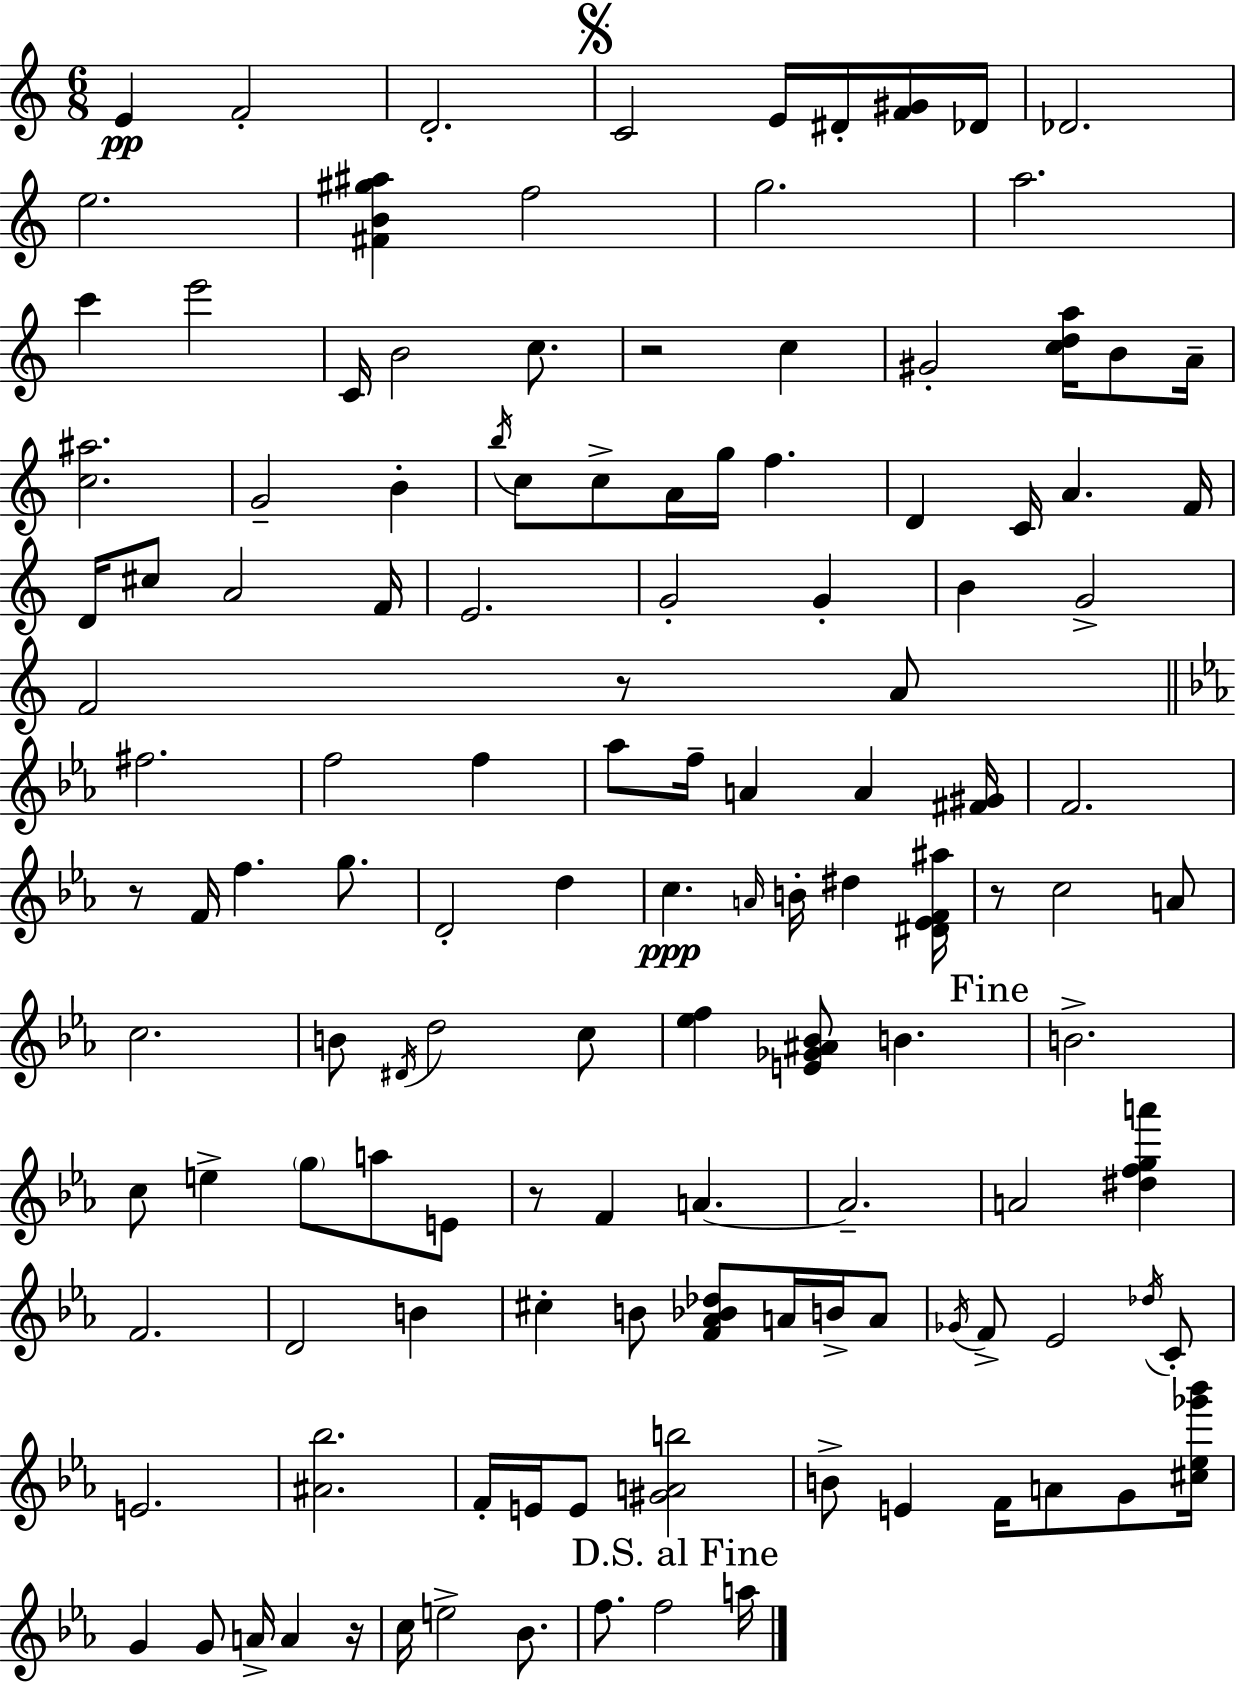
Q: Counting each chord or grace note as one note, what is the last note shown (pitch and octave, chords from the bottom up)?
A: A5